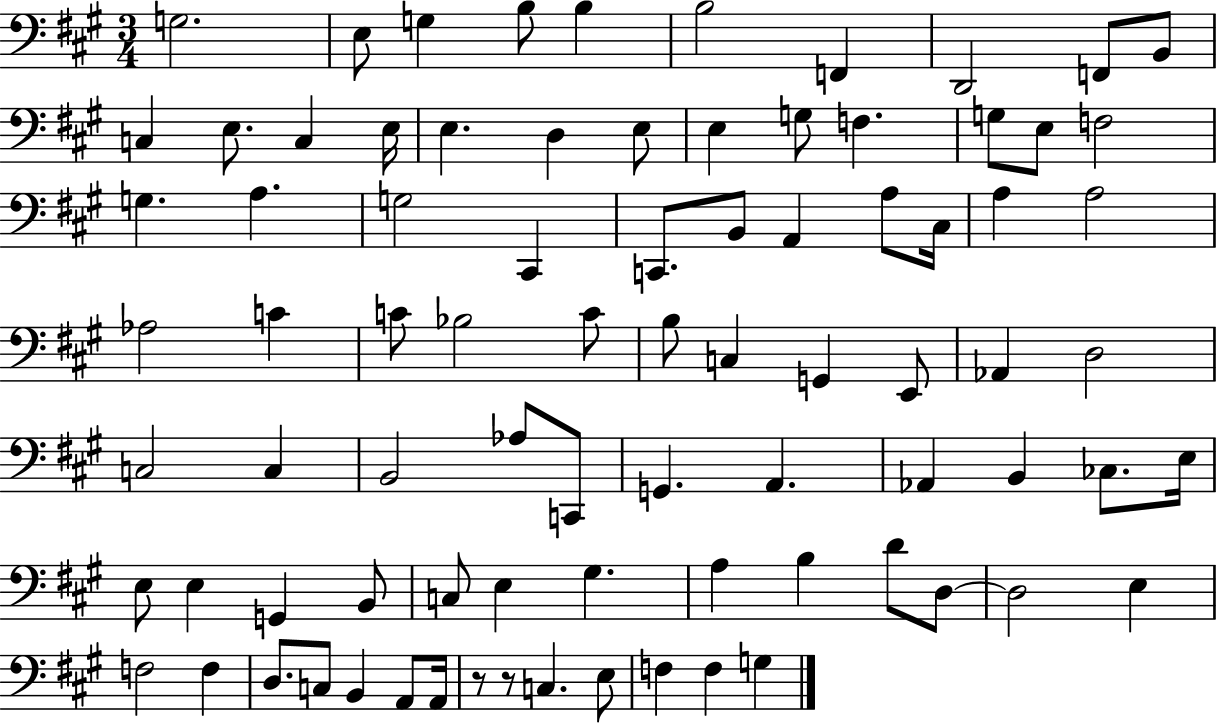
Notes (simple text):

G3/h. E3/e G3/q B3/e B3/q B3/h F2/q D2/h F2/e B2/e C3/q E3/e. C3/q E3/s E3/q. D3/q E3/e E3/q G3/e F3/q. G3/e E3/e F3/h G3/q. A3/q. G3/h C#2/q C2/e. B2/e A2/q A3/e C#3/s A3/q A3/h Ab3/h C4/q C4/e Bb3/h C4/e B3/e C3/q G2/q E2/e Ab2/q D3/h C3/h C3/q B2/h Ab3/e C2/e G2/q. A2/q. Ab2/q B2/q Cb3/e. E3/s E3/e E3/q G2/q B2/e C3/e E3/q G#3/q. A3/q B3/q D4/e D3/e D3/h E3/q F3/h F3/q D3/e. C3/e B2/q A2/e A2/s R/e R/e C3/q. E3/e F3/q F3/q G3/q